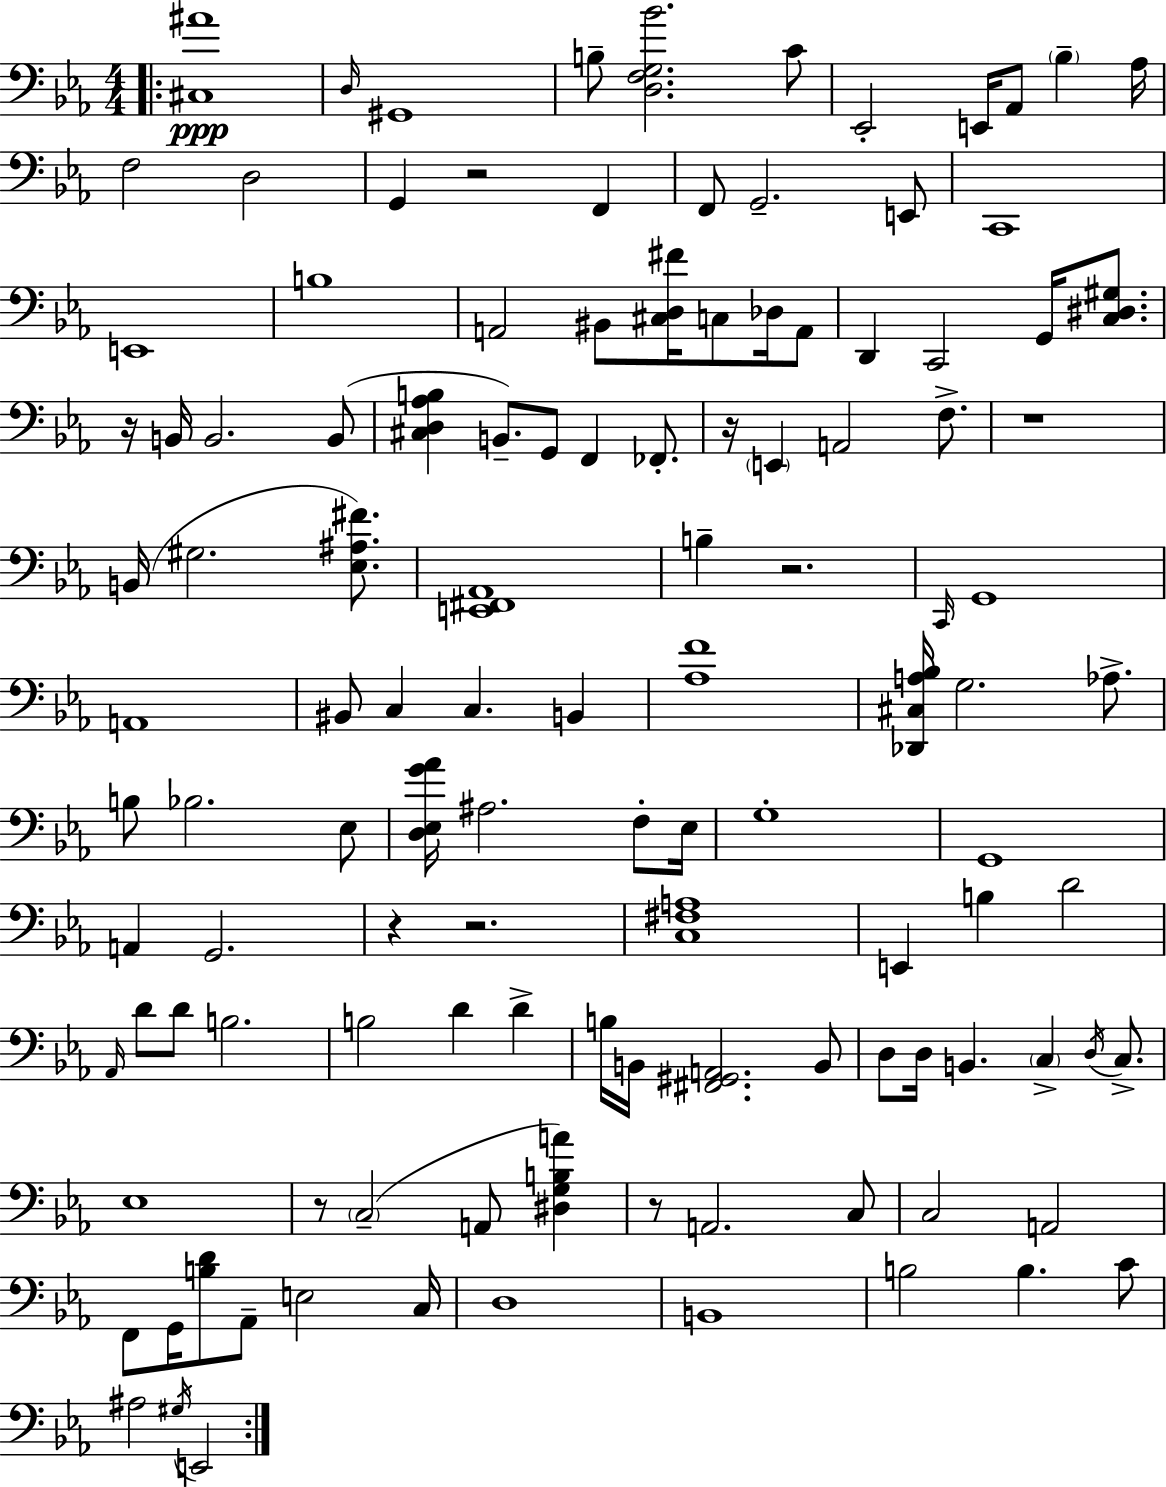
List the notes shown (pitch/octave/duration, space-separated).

[C#3,A#4]/w {D3/s} G#2/w B3/e [D3,F3,G3,Bb4]/h. C4/e Eb2/h E2/s Ab2/e Bb3/q Ab3/s F3/h D3/h G2/q R/h F2/q F2/e G2/h. E2/e C2/w E2/w B3/w A2/h B#2/e [C#3,D3,F#4]/s C3/e Db3/s A2/e D2/q C2/h G2/s [C3,D#3,G#3]/e. R/s B2/s B2/h. B2/e [C#3,D3,Ab3,B3]/q B2/e. G2/e F2/q Fb2/e. R/s E2/q A2/h F3/e. R/w B2/s G#3/h. [Eb3,A#3,F#4]/e. [E2,F#2,Ab2]/w B3/q R/h. {C2/s} G2/w A2/w B#2/e C3/q C3/q. B2/q [Ab3,F4]/w [Db2,C#3,A3,Bb3]/s G3/h. Ab3/e. B3/e Bb3/h. Eb3/e [D3,Eb3,G4,Ab4]/s A#3/h. F3/e Eb3/s G3/w G2/w A2/q G2/h. R/q R/h. [C3,F#3,A3]/w E2/q B3/q D4/h {Ab2/s} D4/e D4/e B3/h. B3/h D4/q D4/q B3/s B2/s [F#2,G#2,A2]/h. B2/e D3/e D3/s B2/q. C3/q {D3/s} C3/e. Eb3/w R/e C3/h A2/e [D#3,G3,B3,A4]/q R/e A2/h. C3/e C3/h A2/h F2/e G2/s [B3,D4]/e Ab2/e E3/h C3/s D3/w B2/w B3/h B3/q. C4/e A#3/h {G#3/s} E2/h